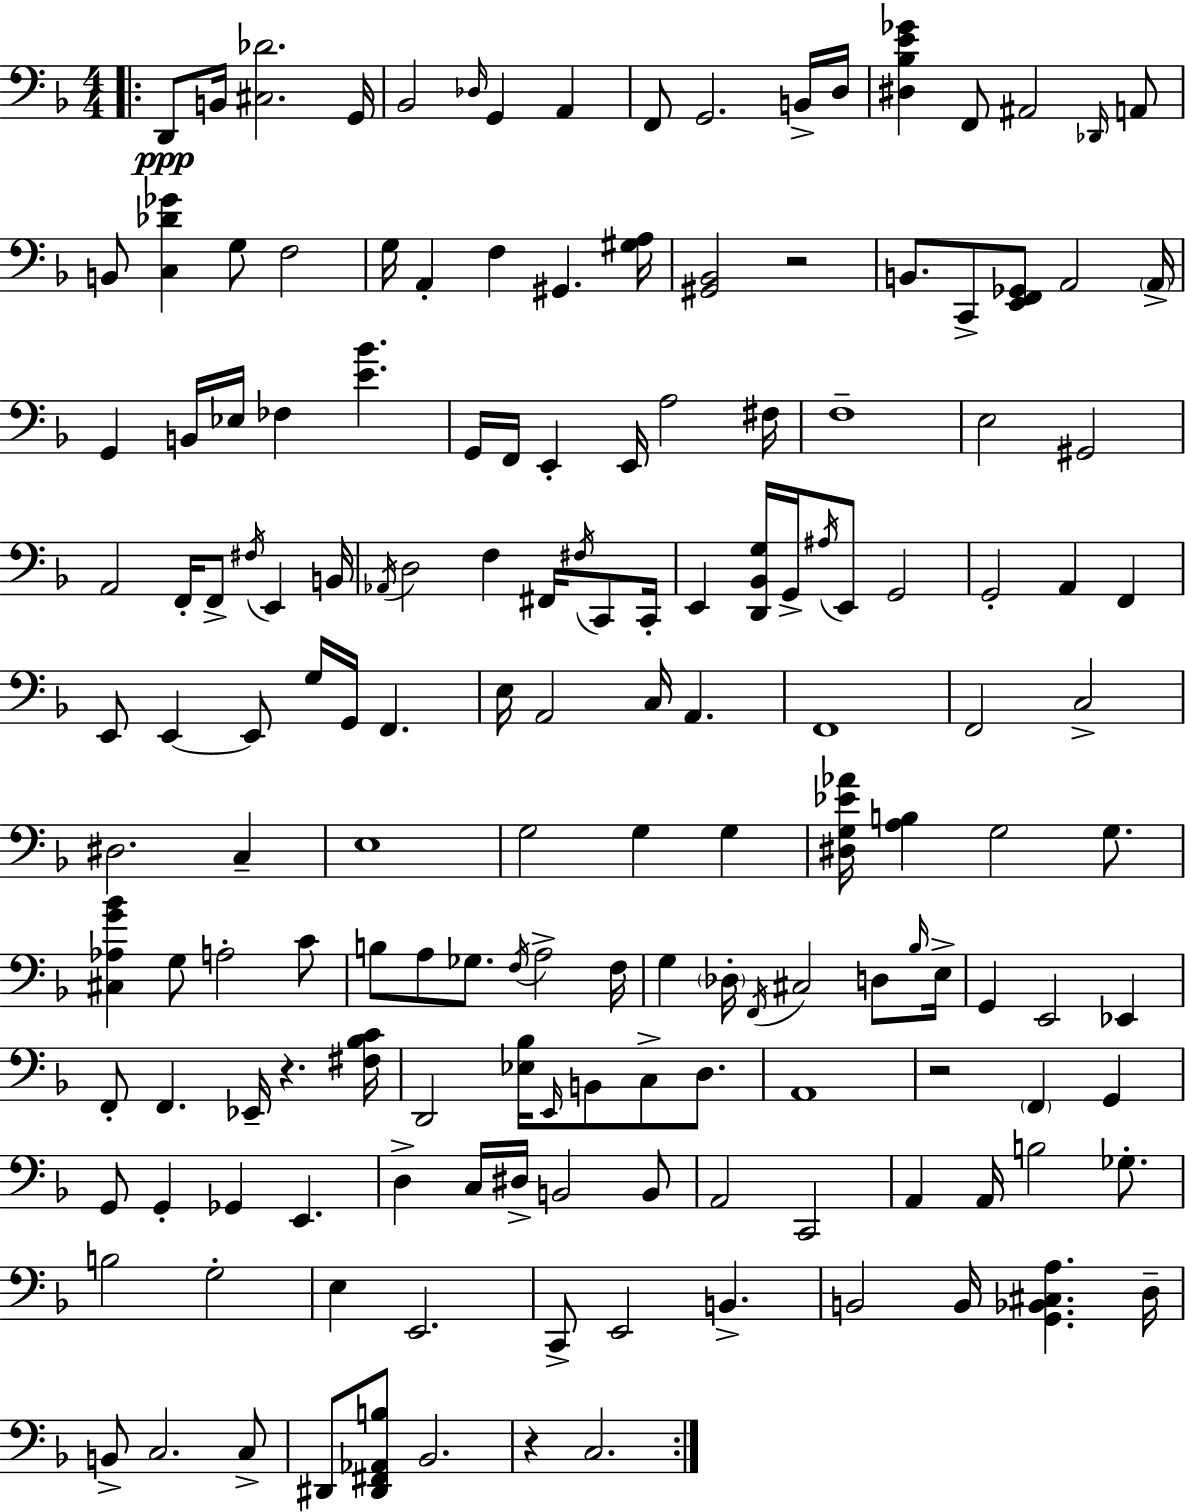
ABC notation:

X:1
T:
M:4/4
L:1/8
K:Dm clef=bass
|: !ppp!D,, =B,,/2 [^C,_D]6 G,,/2 | B,,4 {_D,/2} G,,2 A,,2 | F,, G,,6 !accent!=B,,/2 D,/2 | [^D,B,E_G]2 F,, ^A,,4 {_D,,/2} =A,, |
=B,, [C,_D_G]2 =G, F,4 | G,/2 .A,,2 F,2 ^G,,3 [^G,A,]/2 | [^G,,B,,]4 z4 | =B,,3/2 !accent!C,, [E,,F,,_G,,] A,,4 !accent!A,,/2 |
G,,2 =B,,/2 _E,/2 _F,2 [=E_B]3 | G,,/2 F,,/2 .E,,2 E,,/2 A,4 ^F,/2 | !tenuto!F,8 | E,4 ^G,,4 |
A,,4 .F,,/2 !accent!F,, {/^F,/2} E,,2 =B,,/2 | {/_A,,/2} D,4 F,2 ^F,,/2 {/^F,/2} C,, .C,,/2 | E,,2 [D,,B,,G,]/2 !accent!G,,/2 {/^A,/2} E,, G,,4 | .G,,4 A,,2 F,,2 |
E,, E,,2- E,, G,/2 G,,/2 F,,3 | E,/2 A,,4 C,/2 A,,3 | F,,8 | F,,4 !accent!C,4 |
^D,6 !tenuto!C,2 | E,8 | G,4 G,2 G,2 | [^D,G,_E_A]/2 [=A,=B,]2 G,4 G,3/2 |
[^C,_A,GB]2 G, .=A,4 =C | =B, A, _G,3/2 {/F,/2} !accent!A,4 F,/2 | G,2 ._D,/2 {/F,,/2} ^C,4 =D, {B,/2} !accent!E,/2 | G,,2 E,,4 _E,,2 |
.F,, F,,3 !tenuto!_E,,/2 z3 [^F,B,C]/2 | D,,4 [_E,B,]/2 {=E,,/2} =B,, !accent!C, D,3/2 | A,,8 | z4 F,,2 G,,2 |
G,, .G,,2 _G,,2 E,,3 | !accent!D,2 C,/2 !accent!^D,/2 =B,,4 =B,, | A,,4 C,,4 | A,,2 A,,/2 =B,4 ._G,3/2 |
=B,4 .G,4 | E,2 E,,6 | !accent!C,, E,,4 !accent!=B,,3 | =B,,4 =B,,/2 [G,,_B,,^C,A,]3 !tenuto!D,/2 |
!accent!=B,, C,6 !accent!C, | ^D,, [^D,,^F,,_A,,=B,] _B,,6 | z2 C,6 :|